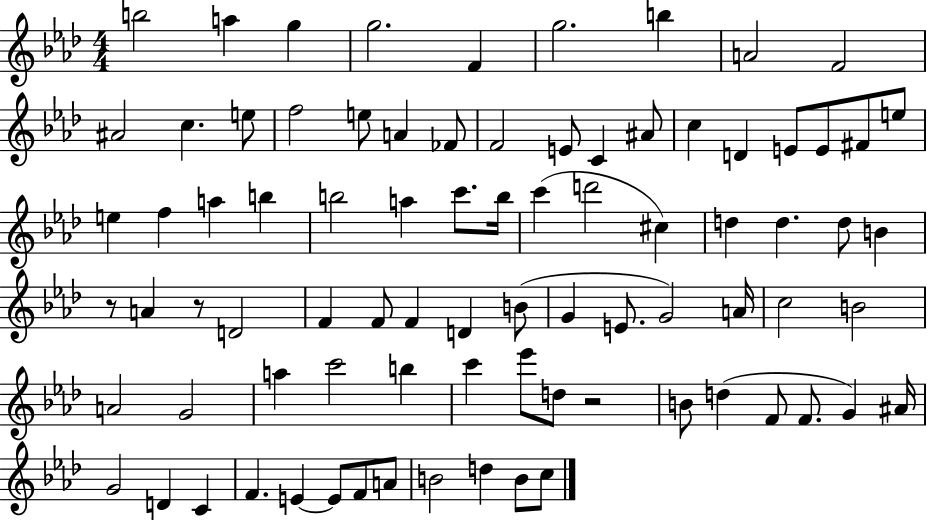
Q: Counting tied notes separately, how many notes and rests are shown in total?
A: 83